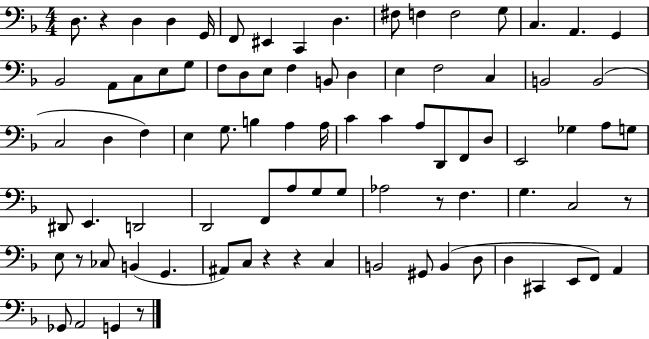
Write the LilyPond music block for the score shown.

{
  \clef bass
  \numericTimeSignature
  \time 4/4
  \key f \major
  d8. r4 d4 d4 g,16 | f,8 eis,4 c,4 d4. | fis8 f4 f2 g8 | c4. a,4. g,4 | \break bes,2 a,8 c8 e8 g8 | f8 d8 e8 f4 b,8 d4 | e4 f2 c4 | b,2 b,2( | \break c2 d4 f4) | e4 g8. b4 a4 a16 | c'4 c'4 a8 d,8 f,8 d8 | e,2 ges4 a8 g8 | \break dis,8 e,4. d,2 | d,2 f,8 a8 g8 g8 | aes2 r8 f4. | g4. c2 r8 | \break e8 r8 ces8 b,4( g,4. | ais,8) c8 r4 r4 c4 | b,2 gis,8 b,4( d8 | d4 cis,4 e,8 f,8) a,4 | \break ges,8 a,2 g,4 r8 | \bar "|."
}